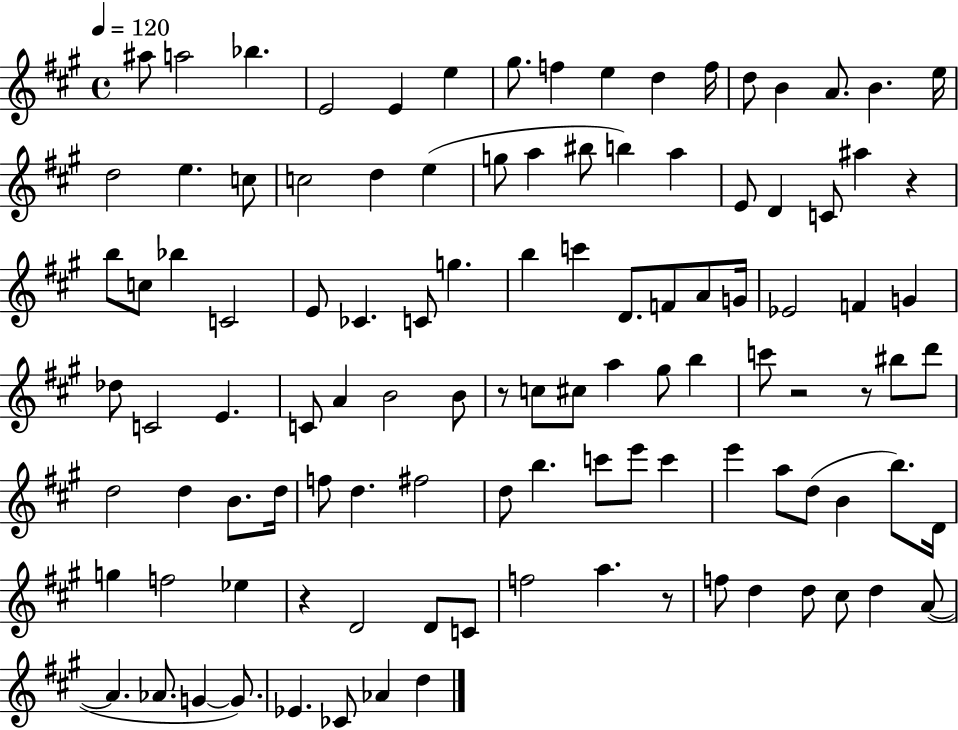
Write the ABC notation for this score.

X:1
T:
M:C
L:1/8
Q:1/4=120
K:A
^a =a4 _b3 | E4 E2 e2 | g3/2 =f2 e2 d2 =f/2 | d B2 A3/2 B3 e/2 |
d4 e3 =c | =c4 d2 (e2 | =g a2 ^b =b2) a2 | E D2 =C ^a2 z2 |
b =c _b2 =C4 | E _C3 =C =g3 | b2 =c'2 D3/2 =F A =G/2 | _E4 =F2 =G2 |
_d =C4 E3 | =C A2 B4 B | z =c ^c a2 g b2 | =c' z4 z ^b d' |
d4 d2 B3/2 d/2 | =f d3 ^f4 | d b3 =c' e' =c'2 | e'2 a (d B2 b3/2) D/2 |
=g2 =f4 _e2 | z2 D4 D =C | =f4 a3 z | =f d2 d c d2 (A- |
A3 _A3/2 =G2- =G3/2) | _E3 _C _A2 d2 |]